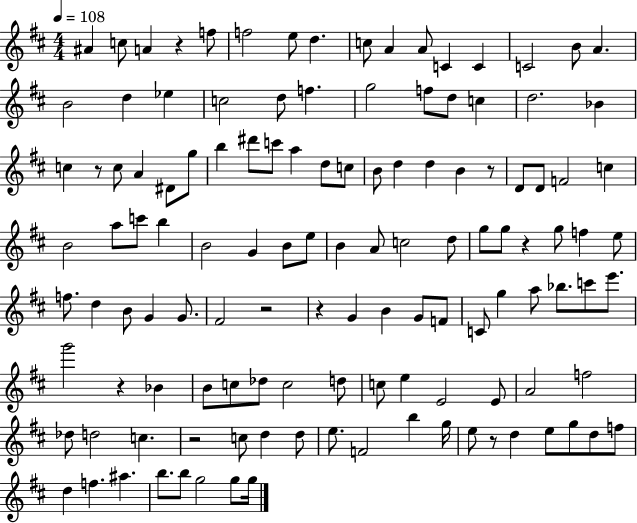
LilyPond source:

{
  \clef treble
  \numericTimeSignature
  \time 4/4
  \key d \major
  \tempo 4 = 108
  ais'4 c''8 a'4 r4 f''8 | f''2 e''8 d''4. | c''8 a'4 a'8 c'4 c'4 | c'2 b'8 a'4. | \break b'2 d''4 ees''4 | c''2 d''8 f''4. | g''2 f''8 d''8 c''4 | d''2. bes'4 | \break c''4 r8 c''8 a'4 dis'8 g''8 | b''4 dis'''8 c'''8 a''4 d''8 c''8 | b'8 d''4 d''4 b'4 r8 | d'8 d'8 f'2 c''4 | \break b'2 a''8 c'''8 b''4 | b'2 g'4 b'8 e''8 | b'4 a'8 c''2 d''8 | g''8 g''8 r4 g''8 f''4 e''8 | \break f''8. d''4 b'8 g'4 g'8. | fis'2 r2 | r4 g'4 b'4 g'8 f'8 | c'8 g''4 a''8 bes''8. c'''8 e'''8. | \break g'''2 r4 bes'4 | b'8 c''8 des''8 c''2 d''8 | c''8 e''4 e'2 e'8 | a'2 f''2 | \break des''8 d''2 c''4. | r2 c''8 d''4 d''8 | e''8. f'2 b''4 g''16 | e''8 r8 d''4 e''8 g''8 d''8 f''8 | \break d''4 f''4. ais''4. | b''8. b''8 g''2 g''8 g''16 | \bar "|."
}